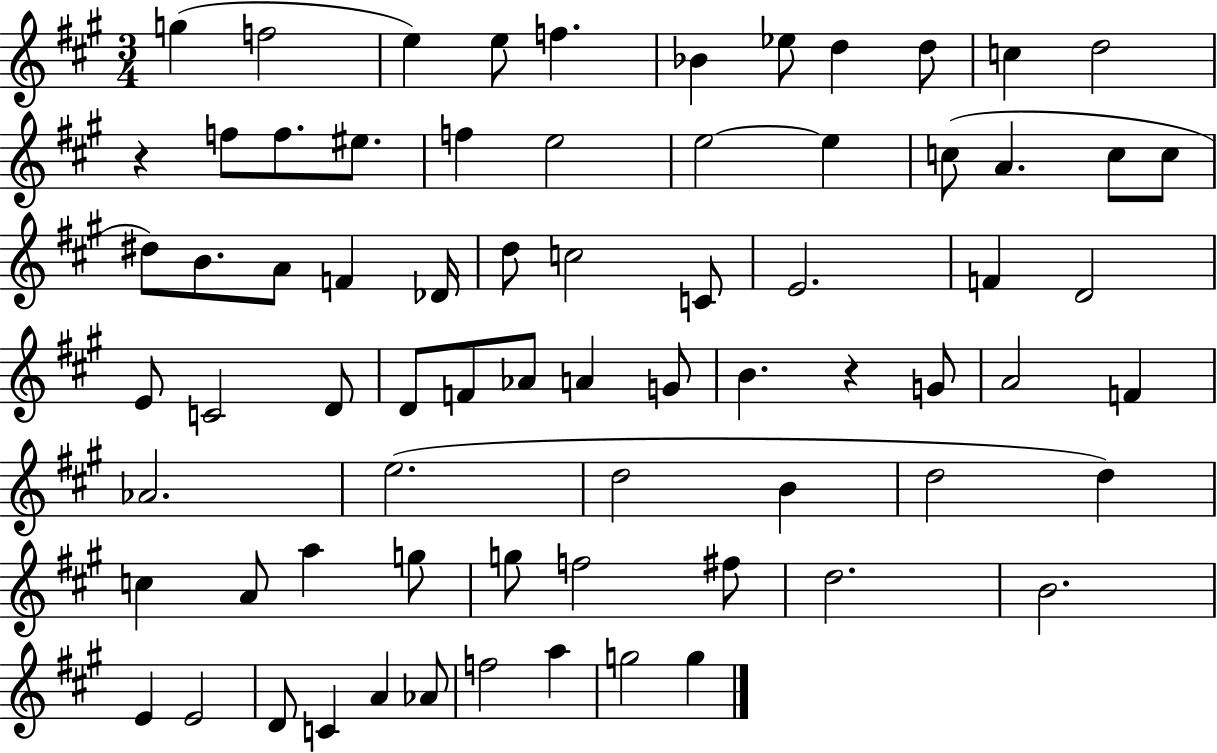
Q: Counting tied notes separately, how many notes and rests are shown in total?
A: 72